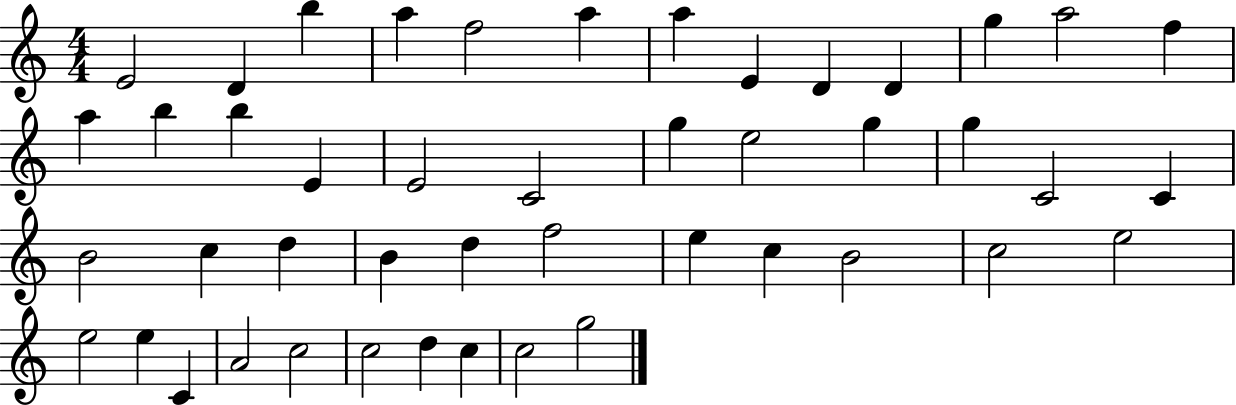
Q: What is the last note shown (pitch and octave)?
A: G5